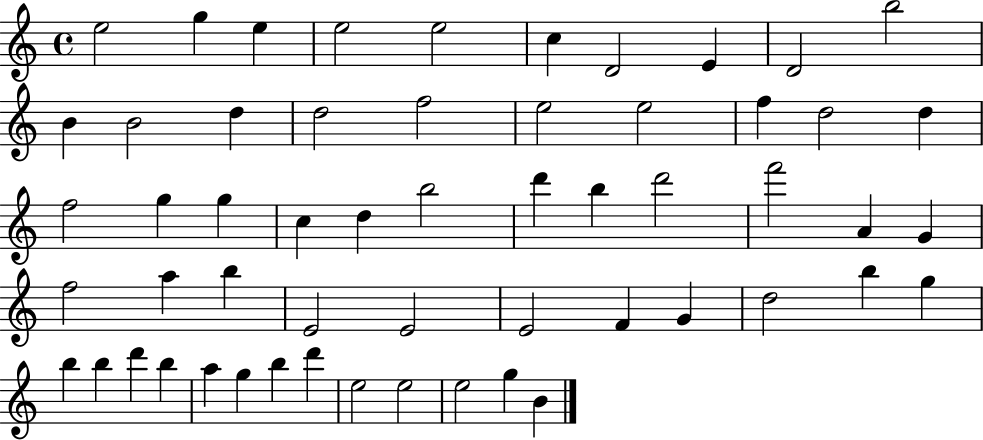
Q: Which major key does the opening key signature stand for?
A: C major